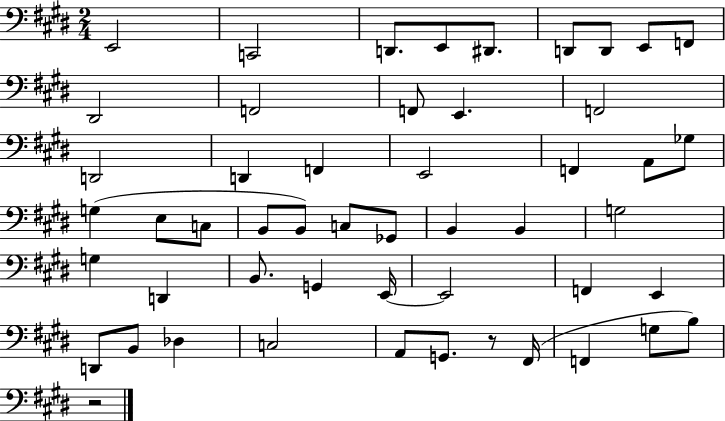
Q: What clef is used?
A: bass